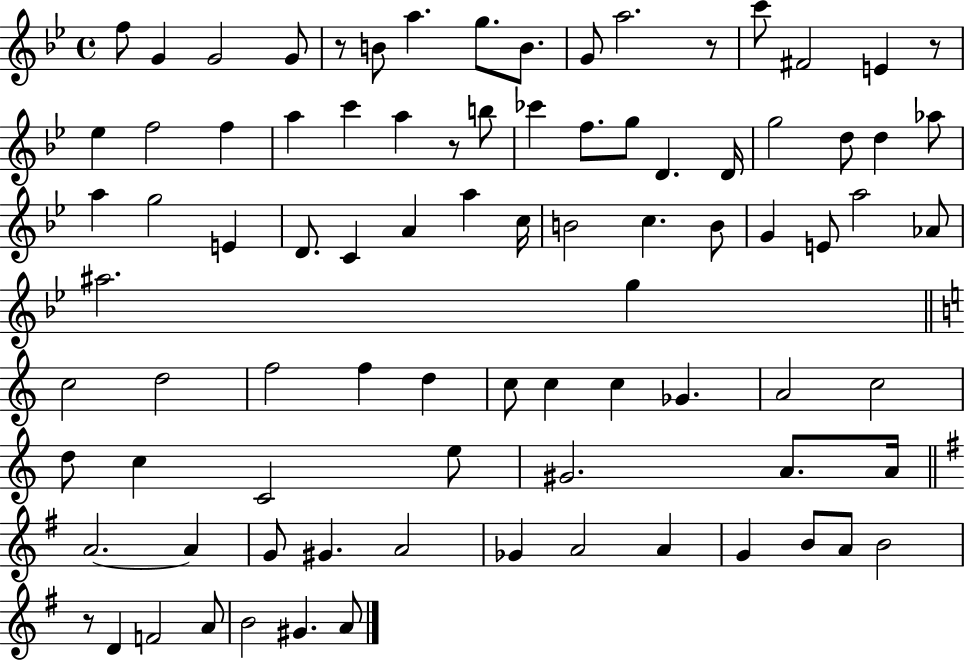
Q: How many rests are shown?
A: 5